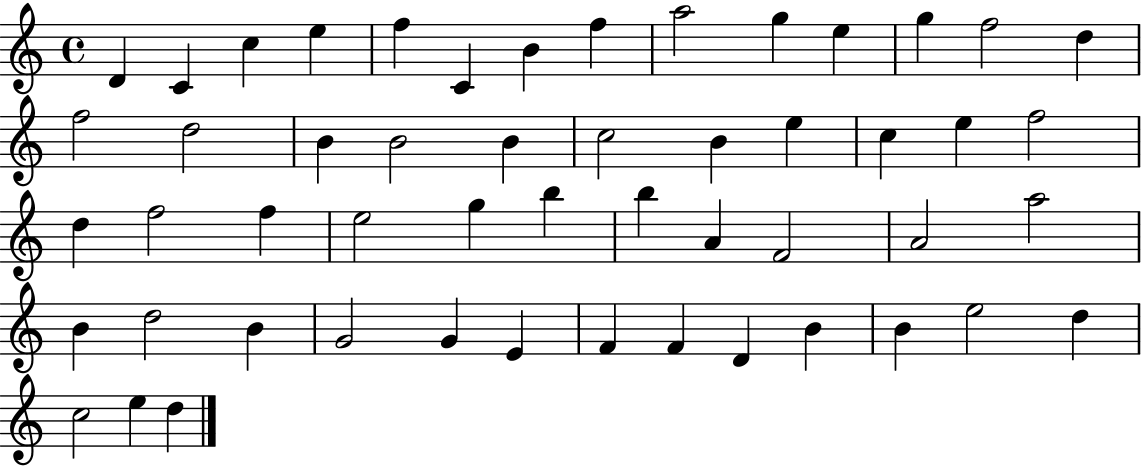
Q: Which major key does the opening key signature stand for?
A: C major